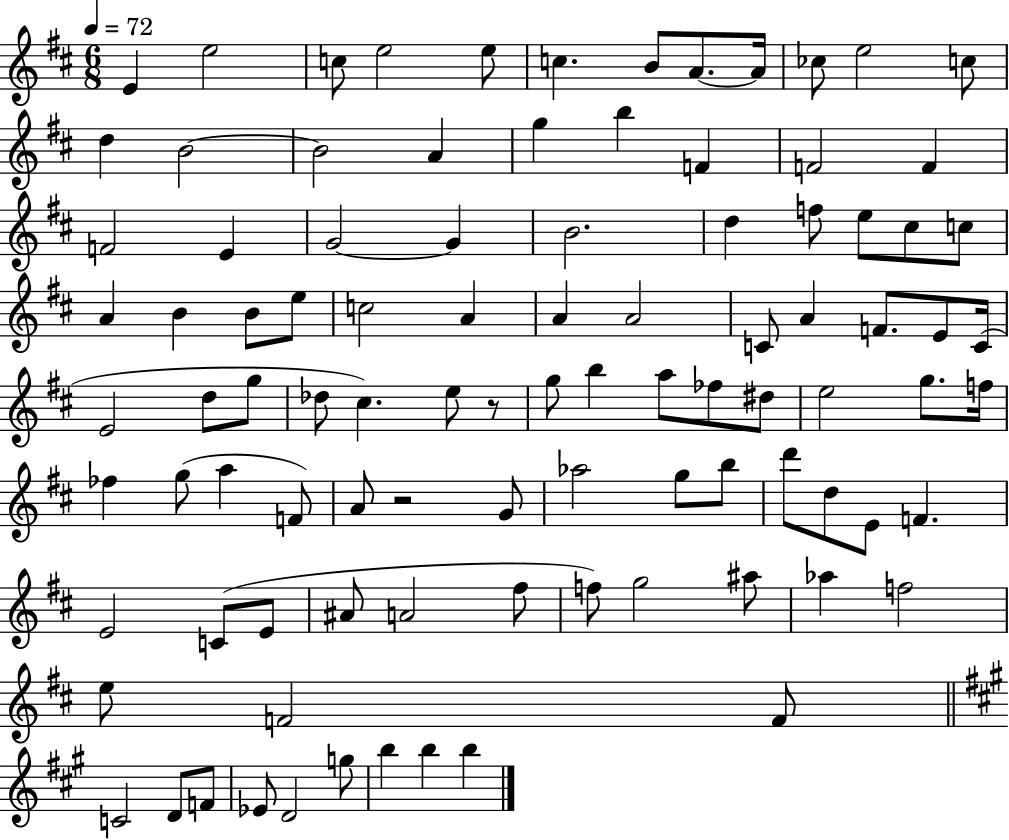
{
  \clef treble
  \numericTimeSignature
  \time 6/8
  \key d \major
  \tempo 4 = 72
  e'4 e''2 | c''8 e''2 e''8 | c''4. b'8 a'8.~ a'16 | ces''8 e''2 c''8 | \break d''4 b'2~ | b'2 a'4 | g''4 b''4 f'4 | f'2 f'4 | \break f'2 e'4 | g'2~ g'4 | b'2. | d''4 f''8 e''8 cis''8 c''8 | \break a'4 b'4 b'8 e''8 | c''2 a'4 | a'4 a'2 | c'8 a'4 f'8. e'8 c'16( | \break e'2 d''8 g''8 | des''8 cis''4.) e''8 r8 | g''8 b''4 a''8 fes''8 dis''8 | e''2 g''8. f''16 | \break fes''4 g''8( a''4 f'8) | a'8 r2 g'8 | aes''2 g''8 b''8 | d'''8 d''8 e'8 f'4. | \break e'2 c'8( e'8 | ais'8 a'2 fis''8 | f''8) g''2 ais''8 | aes''4 f''2 | \break e''8 f'2 f'8 | \bar "||" \break \key a \major c'2 d'8 f'8 | ees'8 d'2 g''8 | b''4 b''4 b''4 | \bar "|."
}